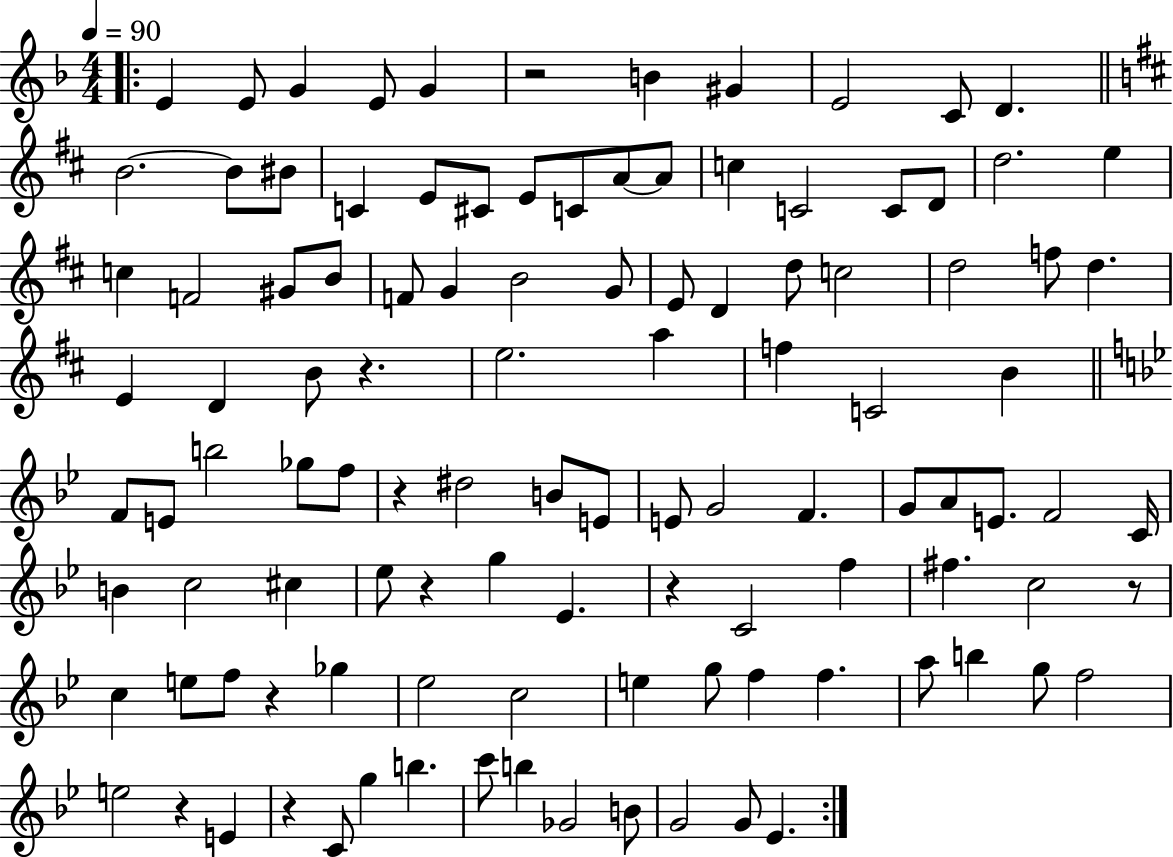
{
  \clef treble
  \numericTimeSignature
  \time 4/4
  \key f \major
  \tempo 4 = 90
  \repeat volta 2 { \bar ".|:" e'4 e'8 g'4 e'8 g'4 | r2 b'4 gis'4 | e'2 c'8 d'4. | \bar "||" \break \key b \minor b'2.~ b'8 bis'8 | c'4 e'8 cis'8 e'8 c'8 a'8~ a'8 | c''4 c'2 c'8 d'8 | d''2. e''4 | \break c''4 f'2 gis'8 b'8 | f'8 g'4 b'2 g'8 | e'8 d'4 d''8 c''2 | d''2 f''8 d''4. | \break e'4 d'4 b'8 r4. | e''2. a''4 | f''4 c'2 b'4 | \bar "||" \break \key bes \major f'8 e'8 b''2 ges''8 f''8 | r4 dis''2 b'8 e'8 | e'8 g'2 f'4. | g'8 a'8 e'8. f'2 c'16 | \break b'4 c''2 cis''4 | ees''8 r4 g''4 ees'4. | r4 c'2 f''4 | fis''4. c''2 r8 | \break c''4 e''8 f''8 r4 ges''4 | ees''2 c''2 | e''4 g''8 f''4 f''4. | a''8 b''4 g''8 f''2 | \break e''2 r4 e'4 | r4 c'8 g''4 b''4. | c'''8 b''4 ges'2 b'8 | g'2 g'8 ees'4. | \break }
}